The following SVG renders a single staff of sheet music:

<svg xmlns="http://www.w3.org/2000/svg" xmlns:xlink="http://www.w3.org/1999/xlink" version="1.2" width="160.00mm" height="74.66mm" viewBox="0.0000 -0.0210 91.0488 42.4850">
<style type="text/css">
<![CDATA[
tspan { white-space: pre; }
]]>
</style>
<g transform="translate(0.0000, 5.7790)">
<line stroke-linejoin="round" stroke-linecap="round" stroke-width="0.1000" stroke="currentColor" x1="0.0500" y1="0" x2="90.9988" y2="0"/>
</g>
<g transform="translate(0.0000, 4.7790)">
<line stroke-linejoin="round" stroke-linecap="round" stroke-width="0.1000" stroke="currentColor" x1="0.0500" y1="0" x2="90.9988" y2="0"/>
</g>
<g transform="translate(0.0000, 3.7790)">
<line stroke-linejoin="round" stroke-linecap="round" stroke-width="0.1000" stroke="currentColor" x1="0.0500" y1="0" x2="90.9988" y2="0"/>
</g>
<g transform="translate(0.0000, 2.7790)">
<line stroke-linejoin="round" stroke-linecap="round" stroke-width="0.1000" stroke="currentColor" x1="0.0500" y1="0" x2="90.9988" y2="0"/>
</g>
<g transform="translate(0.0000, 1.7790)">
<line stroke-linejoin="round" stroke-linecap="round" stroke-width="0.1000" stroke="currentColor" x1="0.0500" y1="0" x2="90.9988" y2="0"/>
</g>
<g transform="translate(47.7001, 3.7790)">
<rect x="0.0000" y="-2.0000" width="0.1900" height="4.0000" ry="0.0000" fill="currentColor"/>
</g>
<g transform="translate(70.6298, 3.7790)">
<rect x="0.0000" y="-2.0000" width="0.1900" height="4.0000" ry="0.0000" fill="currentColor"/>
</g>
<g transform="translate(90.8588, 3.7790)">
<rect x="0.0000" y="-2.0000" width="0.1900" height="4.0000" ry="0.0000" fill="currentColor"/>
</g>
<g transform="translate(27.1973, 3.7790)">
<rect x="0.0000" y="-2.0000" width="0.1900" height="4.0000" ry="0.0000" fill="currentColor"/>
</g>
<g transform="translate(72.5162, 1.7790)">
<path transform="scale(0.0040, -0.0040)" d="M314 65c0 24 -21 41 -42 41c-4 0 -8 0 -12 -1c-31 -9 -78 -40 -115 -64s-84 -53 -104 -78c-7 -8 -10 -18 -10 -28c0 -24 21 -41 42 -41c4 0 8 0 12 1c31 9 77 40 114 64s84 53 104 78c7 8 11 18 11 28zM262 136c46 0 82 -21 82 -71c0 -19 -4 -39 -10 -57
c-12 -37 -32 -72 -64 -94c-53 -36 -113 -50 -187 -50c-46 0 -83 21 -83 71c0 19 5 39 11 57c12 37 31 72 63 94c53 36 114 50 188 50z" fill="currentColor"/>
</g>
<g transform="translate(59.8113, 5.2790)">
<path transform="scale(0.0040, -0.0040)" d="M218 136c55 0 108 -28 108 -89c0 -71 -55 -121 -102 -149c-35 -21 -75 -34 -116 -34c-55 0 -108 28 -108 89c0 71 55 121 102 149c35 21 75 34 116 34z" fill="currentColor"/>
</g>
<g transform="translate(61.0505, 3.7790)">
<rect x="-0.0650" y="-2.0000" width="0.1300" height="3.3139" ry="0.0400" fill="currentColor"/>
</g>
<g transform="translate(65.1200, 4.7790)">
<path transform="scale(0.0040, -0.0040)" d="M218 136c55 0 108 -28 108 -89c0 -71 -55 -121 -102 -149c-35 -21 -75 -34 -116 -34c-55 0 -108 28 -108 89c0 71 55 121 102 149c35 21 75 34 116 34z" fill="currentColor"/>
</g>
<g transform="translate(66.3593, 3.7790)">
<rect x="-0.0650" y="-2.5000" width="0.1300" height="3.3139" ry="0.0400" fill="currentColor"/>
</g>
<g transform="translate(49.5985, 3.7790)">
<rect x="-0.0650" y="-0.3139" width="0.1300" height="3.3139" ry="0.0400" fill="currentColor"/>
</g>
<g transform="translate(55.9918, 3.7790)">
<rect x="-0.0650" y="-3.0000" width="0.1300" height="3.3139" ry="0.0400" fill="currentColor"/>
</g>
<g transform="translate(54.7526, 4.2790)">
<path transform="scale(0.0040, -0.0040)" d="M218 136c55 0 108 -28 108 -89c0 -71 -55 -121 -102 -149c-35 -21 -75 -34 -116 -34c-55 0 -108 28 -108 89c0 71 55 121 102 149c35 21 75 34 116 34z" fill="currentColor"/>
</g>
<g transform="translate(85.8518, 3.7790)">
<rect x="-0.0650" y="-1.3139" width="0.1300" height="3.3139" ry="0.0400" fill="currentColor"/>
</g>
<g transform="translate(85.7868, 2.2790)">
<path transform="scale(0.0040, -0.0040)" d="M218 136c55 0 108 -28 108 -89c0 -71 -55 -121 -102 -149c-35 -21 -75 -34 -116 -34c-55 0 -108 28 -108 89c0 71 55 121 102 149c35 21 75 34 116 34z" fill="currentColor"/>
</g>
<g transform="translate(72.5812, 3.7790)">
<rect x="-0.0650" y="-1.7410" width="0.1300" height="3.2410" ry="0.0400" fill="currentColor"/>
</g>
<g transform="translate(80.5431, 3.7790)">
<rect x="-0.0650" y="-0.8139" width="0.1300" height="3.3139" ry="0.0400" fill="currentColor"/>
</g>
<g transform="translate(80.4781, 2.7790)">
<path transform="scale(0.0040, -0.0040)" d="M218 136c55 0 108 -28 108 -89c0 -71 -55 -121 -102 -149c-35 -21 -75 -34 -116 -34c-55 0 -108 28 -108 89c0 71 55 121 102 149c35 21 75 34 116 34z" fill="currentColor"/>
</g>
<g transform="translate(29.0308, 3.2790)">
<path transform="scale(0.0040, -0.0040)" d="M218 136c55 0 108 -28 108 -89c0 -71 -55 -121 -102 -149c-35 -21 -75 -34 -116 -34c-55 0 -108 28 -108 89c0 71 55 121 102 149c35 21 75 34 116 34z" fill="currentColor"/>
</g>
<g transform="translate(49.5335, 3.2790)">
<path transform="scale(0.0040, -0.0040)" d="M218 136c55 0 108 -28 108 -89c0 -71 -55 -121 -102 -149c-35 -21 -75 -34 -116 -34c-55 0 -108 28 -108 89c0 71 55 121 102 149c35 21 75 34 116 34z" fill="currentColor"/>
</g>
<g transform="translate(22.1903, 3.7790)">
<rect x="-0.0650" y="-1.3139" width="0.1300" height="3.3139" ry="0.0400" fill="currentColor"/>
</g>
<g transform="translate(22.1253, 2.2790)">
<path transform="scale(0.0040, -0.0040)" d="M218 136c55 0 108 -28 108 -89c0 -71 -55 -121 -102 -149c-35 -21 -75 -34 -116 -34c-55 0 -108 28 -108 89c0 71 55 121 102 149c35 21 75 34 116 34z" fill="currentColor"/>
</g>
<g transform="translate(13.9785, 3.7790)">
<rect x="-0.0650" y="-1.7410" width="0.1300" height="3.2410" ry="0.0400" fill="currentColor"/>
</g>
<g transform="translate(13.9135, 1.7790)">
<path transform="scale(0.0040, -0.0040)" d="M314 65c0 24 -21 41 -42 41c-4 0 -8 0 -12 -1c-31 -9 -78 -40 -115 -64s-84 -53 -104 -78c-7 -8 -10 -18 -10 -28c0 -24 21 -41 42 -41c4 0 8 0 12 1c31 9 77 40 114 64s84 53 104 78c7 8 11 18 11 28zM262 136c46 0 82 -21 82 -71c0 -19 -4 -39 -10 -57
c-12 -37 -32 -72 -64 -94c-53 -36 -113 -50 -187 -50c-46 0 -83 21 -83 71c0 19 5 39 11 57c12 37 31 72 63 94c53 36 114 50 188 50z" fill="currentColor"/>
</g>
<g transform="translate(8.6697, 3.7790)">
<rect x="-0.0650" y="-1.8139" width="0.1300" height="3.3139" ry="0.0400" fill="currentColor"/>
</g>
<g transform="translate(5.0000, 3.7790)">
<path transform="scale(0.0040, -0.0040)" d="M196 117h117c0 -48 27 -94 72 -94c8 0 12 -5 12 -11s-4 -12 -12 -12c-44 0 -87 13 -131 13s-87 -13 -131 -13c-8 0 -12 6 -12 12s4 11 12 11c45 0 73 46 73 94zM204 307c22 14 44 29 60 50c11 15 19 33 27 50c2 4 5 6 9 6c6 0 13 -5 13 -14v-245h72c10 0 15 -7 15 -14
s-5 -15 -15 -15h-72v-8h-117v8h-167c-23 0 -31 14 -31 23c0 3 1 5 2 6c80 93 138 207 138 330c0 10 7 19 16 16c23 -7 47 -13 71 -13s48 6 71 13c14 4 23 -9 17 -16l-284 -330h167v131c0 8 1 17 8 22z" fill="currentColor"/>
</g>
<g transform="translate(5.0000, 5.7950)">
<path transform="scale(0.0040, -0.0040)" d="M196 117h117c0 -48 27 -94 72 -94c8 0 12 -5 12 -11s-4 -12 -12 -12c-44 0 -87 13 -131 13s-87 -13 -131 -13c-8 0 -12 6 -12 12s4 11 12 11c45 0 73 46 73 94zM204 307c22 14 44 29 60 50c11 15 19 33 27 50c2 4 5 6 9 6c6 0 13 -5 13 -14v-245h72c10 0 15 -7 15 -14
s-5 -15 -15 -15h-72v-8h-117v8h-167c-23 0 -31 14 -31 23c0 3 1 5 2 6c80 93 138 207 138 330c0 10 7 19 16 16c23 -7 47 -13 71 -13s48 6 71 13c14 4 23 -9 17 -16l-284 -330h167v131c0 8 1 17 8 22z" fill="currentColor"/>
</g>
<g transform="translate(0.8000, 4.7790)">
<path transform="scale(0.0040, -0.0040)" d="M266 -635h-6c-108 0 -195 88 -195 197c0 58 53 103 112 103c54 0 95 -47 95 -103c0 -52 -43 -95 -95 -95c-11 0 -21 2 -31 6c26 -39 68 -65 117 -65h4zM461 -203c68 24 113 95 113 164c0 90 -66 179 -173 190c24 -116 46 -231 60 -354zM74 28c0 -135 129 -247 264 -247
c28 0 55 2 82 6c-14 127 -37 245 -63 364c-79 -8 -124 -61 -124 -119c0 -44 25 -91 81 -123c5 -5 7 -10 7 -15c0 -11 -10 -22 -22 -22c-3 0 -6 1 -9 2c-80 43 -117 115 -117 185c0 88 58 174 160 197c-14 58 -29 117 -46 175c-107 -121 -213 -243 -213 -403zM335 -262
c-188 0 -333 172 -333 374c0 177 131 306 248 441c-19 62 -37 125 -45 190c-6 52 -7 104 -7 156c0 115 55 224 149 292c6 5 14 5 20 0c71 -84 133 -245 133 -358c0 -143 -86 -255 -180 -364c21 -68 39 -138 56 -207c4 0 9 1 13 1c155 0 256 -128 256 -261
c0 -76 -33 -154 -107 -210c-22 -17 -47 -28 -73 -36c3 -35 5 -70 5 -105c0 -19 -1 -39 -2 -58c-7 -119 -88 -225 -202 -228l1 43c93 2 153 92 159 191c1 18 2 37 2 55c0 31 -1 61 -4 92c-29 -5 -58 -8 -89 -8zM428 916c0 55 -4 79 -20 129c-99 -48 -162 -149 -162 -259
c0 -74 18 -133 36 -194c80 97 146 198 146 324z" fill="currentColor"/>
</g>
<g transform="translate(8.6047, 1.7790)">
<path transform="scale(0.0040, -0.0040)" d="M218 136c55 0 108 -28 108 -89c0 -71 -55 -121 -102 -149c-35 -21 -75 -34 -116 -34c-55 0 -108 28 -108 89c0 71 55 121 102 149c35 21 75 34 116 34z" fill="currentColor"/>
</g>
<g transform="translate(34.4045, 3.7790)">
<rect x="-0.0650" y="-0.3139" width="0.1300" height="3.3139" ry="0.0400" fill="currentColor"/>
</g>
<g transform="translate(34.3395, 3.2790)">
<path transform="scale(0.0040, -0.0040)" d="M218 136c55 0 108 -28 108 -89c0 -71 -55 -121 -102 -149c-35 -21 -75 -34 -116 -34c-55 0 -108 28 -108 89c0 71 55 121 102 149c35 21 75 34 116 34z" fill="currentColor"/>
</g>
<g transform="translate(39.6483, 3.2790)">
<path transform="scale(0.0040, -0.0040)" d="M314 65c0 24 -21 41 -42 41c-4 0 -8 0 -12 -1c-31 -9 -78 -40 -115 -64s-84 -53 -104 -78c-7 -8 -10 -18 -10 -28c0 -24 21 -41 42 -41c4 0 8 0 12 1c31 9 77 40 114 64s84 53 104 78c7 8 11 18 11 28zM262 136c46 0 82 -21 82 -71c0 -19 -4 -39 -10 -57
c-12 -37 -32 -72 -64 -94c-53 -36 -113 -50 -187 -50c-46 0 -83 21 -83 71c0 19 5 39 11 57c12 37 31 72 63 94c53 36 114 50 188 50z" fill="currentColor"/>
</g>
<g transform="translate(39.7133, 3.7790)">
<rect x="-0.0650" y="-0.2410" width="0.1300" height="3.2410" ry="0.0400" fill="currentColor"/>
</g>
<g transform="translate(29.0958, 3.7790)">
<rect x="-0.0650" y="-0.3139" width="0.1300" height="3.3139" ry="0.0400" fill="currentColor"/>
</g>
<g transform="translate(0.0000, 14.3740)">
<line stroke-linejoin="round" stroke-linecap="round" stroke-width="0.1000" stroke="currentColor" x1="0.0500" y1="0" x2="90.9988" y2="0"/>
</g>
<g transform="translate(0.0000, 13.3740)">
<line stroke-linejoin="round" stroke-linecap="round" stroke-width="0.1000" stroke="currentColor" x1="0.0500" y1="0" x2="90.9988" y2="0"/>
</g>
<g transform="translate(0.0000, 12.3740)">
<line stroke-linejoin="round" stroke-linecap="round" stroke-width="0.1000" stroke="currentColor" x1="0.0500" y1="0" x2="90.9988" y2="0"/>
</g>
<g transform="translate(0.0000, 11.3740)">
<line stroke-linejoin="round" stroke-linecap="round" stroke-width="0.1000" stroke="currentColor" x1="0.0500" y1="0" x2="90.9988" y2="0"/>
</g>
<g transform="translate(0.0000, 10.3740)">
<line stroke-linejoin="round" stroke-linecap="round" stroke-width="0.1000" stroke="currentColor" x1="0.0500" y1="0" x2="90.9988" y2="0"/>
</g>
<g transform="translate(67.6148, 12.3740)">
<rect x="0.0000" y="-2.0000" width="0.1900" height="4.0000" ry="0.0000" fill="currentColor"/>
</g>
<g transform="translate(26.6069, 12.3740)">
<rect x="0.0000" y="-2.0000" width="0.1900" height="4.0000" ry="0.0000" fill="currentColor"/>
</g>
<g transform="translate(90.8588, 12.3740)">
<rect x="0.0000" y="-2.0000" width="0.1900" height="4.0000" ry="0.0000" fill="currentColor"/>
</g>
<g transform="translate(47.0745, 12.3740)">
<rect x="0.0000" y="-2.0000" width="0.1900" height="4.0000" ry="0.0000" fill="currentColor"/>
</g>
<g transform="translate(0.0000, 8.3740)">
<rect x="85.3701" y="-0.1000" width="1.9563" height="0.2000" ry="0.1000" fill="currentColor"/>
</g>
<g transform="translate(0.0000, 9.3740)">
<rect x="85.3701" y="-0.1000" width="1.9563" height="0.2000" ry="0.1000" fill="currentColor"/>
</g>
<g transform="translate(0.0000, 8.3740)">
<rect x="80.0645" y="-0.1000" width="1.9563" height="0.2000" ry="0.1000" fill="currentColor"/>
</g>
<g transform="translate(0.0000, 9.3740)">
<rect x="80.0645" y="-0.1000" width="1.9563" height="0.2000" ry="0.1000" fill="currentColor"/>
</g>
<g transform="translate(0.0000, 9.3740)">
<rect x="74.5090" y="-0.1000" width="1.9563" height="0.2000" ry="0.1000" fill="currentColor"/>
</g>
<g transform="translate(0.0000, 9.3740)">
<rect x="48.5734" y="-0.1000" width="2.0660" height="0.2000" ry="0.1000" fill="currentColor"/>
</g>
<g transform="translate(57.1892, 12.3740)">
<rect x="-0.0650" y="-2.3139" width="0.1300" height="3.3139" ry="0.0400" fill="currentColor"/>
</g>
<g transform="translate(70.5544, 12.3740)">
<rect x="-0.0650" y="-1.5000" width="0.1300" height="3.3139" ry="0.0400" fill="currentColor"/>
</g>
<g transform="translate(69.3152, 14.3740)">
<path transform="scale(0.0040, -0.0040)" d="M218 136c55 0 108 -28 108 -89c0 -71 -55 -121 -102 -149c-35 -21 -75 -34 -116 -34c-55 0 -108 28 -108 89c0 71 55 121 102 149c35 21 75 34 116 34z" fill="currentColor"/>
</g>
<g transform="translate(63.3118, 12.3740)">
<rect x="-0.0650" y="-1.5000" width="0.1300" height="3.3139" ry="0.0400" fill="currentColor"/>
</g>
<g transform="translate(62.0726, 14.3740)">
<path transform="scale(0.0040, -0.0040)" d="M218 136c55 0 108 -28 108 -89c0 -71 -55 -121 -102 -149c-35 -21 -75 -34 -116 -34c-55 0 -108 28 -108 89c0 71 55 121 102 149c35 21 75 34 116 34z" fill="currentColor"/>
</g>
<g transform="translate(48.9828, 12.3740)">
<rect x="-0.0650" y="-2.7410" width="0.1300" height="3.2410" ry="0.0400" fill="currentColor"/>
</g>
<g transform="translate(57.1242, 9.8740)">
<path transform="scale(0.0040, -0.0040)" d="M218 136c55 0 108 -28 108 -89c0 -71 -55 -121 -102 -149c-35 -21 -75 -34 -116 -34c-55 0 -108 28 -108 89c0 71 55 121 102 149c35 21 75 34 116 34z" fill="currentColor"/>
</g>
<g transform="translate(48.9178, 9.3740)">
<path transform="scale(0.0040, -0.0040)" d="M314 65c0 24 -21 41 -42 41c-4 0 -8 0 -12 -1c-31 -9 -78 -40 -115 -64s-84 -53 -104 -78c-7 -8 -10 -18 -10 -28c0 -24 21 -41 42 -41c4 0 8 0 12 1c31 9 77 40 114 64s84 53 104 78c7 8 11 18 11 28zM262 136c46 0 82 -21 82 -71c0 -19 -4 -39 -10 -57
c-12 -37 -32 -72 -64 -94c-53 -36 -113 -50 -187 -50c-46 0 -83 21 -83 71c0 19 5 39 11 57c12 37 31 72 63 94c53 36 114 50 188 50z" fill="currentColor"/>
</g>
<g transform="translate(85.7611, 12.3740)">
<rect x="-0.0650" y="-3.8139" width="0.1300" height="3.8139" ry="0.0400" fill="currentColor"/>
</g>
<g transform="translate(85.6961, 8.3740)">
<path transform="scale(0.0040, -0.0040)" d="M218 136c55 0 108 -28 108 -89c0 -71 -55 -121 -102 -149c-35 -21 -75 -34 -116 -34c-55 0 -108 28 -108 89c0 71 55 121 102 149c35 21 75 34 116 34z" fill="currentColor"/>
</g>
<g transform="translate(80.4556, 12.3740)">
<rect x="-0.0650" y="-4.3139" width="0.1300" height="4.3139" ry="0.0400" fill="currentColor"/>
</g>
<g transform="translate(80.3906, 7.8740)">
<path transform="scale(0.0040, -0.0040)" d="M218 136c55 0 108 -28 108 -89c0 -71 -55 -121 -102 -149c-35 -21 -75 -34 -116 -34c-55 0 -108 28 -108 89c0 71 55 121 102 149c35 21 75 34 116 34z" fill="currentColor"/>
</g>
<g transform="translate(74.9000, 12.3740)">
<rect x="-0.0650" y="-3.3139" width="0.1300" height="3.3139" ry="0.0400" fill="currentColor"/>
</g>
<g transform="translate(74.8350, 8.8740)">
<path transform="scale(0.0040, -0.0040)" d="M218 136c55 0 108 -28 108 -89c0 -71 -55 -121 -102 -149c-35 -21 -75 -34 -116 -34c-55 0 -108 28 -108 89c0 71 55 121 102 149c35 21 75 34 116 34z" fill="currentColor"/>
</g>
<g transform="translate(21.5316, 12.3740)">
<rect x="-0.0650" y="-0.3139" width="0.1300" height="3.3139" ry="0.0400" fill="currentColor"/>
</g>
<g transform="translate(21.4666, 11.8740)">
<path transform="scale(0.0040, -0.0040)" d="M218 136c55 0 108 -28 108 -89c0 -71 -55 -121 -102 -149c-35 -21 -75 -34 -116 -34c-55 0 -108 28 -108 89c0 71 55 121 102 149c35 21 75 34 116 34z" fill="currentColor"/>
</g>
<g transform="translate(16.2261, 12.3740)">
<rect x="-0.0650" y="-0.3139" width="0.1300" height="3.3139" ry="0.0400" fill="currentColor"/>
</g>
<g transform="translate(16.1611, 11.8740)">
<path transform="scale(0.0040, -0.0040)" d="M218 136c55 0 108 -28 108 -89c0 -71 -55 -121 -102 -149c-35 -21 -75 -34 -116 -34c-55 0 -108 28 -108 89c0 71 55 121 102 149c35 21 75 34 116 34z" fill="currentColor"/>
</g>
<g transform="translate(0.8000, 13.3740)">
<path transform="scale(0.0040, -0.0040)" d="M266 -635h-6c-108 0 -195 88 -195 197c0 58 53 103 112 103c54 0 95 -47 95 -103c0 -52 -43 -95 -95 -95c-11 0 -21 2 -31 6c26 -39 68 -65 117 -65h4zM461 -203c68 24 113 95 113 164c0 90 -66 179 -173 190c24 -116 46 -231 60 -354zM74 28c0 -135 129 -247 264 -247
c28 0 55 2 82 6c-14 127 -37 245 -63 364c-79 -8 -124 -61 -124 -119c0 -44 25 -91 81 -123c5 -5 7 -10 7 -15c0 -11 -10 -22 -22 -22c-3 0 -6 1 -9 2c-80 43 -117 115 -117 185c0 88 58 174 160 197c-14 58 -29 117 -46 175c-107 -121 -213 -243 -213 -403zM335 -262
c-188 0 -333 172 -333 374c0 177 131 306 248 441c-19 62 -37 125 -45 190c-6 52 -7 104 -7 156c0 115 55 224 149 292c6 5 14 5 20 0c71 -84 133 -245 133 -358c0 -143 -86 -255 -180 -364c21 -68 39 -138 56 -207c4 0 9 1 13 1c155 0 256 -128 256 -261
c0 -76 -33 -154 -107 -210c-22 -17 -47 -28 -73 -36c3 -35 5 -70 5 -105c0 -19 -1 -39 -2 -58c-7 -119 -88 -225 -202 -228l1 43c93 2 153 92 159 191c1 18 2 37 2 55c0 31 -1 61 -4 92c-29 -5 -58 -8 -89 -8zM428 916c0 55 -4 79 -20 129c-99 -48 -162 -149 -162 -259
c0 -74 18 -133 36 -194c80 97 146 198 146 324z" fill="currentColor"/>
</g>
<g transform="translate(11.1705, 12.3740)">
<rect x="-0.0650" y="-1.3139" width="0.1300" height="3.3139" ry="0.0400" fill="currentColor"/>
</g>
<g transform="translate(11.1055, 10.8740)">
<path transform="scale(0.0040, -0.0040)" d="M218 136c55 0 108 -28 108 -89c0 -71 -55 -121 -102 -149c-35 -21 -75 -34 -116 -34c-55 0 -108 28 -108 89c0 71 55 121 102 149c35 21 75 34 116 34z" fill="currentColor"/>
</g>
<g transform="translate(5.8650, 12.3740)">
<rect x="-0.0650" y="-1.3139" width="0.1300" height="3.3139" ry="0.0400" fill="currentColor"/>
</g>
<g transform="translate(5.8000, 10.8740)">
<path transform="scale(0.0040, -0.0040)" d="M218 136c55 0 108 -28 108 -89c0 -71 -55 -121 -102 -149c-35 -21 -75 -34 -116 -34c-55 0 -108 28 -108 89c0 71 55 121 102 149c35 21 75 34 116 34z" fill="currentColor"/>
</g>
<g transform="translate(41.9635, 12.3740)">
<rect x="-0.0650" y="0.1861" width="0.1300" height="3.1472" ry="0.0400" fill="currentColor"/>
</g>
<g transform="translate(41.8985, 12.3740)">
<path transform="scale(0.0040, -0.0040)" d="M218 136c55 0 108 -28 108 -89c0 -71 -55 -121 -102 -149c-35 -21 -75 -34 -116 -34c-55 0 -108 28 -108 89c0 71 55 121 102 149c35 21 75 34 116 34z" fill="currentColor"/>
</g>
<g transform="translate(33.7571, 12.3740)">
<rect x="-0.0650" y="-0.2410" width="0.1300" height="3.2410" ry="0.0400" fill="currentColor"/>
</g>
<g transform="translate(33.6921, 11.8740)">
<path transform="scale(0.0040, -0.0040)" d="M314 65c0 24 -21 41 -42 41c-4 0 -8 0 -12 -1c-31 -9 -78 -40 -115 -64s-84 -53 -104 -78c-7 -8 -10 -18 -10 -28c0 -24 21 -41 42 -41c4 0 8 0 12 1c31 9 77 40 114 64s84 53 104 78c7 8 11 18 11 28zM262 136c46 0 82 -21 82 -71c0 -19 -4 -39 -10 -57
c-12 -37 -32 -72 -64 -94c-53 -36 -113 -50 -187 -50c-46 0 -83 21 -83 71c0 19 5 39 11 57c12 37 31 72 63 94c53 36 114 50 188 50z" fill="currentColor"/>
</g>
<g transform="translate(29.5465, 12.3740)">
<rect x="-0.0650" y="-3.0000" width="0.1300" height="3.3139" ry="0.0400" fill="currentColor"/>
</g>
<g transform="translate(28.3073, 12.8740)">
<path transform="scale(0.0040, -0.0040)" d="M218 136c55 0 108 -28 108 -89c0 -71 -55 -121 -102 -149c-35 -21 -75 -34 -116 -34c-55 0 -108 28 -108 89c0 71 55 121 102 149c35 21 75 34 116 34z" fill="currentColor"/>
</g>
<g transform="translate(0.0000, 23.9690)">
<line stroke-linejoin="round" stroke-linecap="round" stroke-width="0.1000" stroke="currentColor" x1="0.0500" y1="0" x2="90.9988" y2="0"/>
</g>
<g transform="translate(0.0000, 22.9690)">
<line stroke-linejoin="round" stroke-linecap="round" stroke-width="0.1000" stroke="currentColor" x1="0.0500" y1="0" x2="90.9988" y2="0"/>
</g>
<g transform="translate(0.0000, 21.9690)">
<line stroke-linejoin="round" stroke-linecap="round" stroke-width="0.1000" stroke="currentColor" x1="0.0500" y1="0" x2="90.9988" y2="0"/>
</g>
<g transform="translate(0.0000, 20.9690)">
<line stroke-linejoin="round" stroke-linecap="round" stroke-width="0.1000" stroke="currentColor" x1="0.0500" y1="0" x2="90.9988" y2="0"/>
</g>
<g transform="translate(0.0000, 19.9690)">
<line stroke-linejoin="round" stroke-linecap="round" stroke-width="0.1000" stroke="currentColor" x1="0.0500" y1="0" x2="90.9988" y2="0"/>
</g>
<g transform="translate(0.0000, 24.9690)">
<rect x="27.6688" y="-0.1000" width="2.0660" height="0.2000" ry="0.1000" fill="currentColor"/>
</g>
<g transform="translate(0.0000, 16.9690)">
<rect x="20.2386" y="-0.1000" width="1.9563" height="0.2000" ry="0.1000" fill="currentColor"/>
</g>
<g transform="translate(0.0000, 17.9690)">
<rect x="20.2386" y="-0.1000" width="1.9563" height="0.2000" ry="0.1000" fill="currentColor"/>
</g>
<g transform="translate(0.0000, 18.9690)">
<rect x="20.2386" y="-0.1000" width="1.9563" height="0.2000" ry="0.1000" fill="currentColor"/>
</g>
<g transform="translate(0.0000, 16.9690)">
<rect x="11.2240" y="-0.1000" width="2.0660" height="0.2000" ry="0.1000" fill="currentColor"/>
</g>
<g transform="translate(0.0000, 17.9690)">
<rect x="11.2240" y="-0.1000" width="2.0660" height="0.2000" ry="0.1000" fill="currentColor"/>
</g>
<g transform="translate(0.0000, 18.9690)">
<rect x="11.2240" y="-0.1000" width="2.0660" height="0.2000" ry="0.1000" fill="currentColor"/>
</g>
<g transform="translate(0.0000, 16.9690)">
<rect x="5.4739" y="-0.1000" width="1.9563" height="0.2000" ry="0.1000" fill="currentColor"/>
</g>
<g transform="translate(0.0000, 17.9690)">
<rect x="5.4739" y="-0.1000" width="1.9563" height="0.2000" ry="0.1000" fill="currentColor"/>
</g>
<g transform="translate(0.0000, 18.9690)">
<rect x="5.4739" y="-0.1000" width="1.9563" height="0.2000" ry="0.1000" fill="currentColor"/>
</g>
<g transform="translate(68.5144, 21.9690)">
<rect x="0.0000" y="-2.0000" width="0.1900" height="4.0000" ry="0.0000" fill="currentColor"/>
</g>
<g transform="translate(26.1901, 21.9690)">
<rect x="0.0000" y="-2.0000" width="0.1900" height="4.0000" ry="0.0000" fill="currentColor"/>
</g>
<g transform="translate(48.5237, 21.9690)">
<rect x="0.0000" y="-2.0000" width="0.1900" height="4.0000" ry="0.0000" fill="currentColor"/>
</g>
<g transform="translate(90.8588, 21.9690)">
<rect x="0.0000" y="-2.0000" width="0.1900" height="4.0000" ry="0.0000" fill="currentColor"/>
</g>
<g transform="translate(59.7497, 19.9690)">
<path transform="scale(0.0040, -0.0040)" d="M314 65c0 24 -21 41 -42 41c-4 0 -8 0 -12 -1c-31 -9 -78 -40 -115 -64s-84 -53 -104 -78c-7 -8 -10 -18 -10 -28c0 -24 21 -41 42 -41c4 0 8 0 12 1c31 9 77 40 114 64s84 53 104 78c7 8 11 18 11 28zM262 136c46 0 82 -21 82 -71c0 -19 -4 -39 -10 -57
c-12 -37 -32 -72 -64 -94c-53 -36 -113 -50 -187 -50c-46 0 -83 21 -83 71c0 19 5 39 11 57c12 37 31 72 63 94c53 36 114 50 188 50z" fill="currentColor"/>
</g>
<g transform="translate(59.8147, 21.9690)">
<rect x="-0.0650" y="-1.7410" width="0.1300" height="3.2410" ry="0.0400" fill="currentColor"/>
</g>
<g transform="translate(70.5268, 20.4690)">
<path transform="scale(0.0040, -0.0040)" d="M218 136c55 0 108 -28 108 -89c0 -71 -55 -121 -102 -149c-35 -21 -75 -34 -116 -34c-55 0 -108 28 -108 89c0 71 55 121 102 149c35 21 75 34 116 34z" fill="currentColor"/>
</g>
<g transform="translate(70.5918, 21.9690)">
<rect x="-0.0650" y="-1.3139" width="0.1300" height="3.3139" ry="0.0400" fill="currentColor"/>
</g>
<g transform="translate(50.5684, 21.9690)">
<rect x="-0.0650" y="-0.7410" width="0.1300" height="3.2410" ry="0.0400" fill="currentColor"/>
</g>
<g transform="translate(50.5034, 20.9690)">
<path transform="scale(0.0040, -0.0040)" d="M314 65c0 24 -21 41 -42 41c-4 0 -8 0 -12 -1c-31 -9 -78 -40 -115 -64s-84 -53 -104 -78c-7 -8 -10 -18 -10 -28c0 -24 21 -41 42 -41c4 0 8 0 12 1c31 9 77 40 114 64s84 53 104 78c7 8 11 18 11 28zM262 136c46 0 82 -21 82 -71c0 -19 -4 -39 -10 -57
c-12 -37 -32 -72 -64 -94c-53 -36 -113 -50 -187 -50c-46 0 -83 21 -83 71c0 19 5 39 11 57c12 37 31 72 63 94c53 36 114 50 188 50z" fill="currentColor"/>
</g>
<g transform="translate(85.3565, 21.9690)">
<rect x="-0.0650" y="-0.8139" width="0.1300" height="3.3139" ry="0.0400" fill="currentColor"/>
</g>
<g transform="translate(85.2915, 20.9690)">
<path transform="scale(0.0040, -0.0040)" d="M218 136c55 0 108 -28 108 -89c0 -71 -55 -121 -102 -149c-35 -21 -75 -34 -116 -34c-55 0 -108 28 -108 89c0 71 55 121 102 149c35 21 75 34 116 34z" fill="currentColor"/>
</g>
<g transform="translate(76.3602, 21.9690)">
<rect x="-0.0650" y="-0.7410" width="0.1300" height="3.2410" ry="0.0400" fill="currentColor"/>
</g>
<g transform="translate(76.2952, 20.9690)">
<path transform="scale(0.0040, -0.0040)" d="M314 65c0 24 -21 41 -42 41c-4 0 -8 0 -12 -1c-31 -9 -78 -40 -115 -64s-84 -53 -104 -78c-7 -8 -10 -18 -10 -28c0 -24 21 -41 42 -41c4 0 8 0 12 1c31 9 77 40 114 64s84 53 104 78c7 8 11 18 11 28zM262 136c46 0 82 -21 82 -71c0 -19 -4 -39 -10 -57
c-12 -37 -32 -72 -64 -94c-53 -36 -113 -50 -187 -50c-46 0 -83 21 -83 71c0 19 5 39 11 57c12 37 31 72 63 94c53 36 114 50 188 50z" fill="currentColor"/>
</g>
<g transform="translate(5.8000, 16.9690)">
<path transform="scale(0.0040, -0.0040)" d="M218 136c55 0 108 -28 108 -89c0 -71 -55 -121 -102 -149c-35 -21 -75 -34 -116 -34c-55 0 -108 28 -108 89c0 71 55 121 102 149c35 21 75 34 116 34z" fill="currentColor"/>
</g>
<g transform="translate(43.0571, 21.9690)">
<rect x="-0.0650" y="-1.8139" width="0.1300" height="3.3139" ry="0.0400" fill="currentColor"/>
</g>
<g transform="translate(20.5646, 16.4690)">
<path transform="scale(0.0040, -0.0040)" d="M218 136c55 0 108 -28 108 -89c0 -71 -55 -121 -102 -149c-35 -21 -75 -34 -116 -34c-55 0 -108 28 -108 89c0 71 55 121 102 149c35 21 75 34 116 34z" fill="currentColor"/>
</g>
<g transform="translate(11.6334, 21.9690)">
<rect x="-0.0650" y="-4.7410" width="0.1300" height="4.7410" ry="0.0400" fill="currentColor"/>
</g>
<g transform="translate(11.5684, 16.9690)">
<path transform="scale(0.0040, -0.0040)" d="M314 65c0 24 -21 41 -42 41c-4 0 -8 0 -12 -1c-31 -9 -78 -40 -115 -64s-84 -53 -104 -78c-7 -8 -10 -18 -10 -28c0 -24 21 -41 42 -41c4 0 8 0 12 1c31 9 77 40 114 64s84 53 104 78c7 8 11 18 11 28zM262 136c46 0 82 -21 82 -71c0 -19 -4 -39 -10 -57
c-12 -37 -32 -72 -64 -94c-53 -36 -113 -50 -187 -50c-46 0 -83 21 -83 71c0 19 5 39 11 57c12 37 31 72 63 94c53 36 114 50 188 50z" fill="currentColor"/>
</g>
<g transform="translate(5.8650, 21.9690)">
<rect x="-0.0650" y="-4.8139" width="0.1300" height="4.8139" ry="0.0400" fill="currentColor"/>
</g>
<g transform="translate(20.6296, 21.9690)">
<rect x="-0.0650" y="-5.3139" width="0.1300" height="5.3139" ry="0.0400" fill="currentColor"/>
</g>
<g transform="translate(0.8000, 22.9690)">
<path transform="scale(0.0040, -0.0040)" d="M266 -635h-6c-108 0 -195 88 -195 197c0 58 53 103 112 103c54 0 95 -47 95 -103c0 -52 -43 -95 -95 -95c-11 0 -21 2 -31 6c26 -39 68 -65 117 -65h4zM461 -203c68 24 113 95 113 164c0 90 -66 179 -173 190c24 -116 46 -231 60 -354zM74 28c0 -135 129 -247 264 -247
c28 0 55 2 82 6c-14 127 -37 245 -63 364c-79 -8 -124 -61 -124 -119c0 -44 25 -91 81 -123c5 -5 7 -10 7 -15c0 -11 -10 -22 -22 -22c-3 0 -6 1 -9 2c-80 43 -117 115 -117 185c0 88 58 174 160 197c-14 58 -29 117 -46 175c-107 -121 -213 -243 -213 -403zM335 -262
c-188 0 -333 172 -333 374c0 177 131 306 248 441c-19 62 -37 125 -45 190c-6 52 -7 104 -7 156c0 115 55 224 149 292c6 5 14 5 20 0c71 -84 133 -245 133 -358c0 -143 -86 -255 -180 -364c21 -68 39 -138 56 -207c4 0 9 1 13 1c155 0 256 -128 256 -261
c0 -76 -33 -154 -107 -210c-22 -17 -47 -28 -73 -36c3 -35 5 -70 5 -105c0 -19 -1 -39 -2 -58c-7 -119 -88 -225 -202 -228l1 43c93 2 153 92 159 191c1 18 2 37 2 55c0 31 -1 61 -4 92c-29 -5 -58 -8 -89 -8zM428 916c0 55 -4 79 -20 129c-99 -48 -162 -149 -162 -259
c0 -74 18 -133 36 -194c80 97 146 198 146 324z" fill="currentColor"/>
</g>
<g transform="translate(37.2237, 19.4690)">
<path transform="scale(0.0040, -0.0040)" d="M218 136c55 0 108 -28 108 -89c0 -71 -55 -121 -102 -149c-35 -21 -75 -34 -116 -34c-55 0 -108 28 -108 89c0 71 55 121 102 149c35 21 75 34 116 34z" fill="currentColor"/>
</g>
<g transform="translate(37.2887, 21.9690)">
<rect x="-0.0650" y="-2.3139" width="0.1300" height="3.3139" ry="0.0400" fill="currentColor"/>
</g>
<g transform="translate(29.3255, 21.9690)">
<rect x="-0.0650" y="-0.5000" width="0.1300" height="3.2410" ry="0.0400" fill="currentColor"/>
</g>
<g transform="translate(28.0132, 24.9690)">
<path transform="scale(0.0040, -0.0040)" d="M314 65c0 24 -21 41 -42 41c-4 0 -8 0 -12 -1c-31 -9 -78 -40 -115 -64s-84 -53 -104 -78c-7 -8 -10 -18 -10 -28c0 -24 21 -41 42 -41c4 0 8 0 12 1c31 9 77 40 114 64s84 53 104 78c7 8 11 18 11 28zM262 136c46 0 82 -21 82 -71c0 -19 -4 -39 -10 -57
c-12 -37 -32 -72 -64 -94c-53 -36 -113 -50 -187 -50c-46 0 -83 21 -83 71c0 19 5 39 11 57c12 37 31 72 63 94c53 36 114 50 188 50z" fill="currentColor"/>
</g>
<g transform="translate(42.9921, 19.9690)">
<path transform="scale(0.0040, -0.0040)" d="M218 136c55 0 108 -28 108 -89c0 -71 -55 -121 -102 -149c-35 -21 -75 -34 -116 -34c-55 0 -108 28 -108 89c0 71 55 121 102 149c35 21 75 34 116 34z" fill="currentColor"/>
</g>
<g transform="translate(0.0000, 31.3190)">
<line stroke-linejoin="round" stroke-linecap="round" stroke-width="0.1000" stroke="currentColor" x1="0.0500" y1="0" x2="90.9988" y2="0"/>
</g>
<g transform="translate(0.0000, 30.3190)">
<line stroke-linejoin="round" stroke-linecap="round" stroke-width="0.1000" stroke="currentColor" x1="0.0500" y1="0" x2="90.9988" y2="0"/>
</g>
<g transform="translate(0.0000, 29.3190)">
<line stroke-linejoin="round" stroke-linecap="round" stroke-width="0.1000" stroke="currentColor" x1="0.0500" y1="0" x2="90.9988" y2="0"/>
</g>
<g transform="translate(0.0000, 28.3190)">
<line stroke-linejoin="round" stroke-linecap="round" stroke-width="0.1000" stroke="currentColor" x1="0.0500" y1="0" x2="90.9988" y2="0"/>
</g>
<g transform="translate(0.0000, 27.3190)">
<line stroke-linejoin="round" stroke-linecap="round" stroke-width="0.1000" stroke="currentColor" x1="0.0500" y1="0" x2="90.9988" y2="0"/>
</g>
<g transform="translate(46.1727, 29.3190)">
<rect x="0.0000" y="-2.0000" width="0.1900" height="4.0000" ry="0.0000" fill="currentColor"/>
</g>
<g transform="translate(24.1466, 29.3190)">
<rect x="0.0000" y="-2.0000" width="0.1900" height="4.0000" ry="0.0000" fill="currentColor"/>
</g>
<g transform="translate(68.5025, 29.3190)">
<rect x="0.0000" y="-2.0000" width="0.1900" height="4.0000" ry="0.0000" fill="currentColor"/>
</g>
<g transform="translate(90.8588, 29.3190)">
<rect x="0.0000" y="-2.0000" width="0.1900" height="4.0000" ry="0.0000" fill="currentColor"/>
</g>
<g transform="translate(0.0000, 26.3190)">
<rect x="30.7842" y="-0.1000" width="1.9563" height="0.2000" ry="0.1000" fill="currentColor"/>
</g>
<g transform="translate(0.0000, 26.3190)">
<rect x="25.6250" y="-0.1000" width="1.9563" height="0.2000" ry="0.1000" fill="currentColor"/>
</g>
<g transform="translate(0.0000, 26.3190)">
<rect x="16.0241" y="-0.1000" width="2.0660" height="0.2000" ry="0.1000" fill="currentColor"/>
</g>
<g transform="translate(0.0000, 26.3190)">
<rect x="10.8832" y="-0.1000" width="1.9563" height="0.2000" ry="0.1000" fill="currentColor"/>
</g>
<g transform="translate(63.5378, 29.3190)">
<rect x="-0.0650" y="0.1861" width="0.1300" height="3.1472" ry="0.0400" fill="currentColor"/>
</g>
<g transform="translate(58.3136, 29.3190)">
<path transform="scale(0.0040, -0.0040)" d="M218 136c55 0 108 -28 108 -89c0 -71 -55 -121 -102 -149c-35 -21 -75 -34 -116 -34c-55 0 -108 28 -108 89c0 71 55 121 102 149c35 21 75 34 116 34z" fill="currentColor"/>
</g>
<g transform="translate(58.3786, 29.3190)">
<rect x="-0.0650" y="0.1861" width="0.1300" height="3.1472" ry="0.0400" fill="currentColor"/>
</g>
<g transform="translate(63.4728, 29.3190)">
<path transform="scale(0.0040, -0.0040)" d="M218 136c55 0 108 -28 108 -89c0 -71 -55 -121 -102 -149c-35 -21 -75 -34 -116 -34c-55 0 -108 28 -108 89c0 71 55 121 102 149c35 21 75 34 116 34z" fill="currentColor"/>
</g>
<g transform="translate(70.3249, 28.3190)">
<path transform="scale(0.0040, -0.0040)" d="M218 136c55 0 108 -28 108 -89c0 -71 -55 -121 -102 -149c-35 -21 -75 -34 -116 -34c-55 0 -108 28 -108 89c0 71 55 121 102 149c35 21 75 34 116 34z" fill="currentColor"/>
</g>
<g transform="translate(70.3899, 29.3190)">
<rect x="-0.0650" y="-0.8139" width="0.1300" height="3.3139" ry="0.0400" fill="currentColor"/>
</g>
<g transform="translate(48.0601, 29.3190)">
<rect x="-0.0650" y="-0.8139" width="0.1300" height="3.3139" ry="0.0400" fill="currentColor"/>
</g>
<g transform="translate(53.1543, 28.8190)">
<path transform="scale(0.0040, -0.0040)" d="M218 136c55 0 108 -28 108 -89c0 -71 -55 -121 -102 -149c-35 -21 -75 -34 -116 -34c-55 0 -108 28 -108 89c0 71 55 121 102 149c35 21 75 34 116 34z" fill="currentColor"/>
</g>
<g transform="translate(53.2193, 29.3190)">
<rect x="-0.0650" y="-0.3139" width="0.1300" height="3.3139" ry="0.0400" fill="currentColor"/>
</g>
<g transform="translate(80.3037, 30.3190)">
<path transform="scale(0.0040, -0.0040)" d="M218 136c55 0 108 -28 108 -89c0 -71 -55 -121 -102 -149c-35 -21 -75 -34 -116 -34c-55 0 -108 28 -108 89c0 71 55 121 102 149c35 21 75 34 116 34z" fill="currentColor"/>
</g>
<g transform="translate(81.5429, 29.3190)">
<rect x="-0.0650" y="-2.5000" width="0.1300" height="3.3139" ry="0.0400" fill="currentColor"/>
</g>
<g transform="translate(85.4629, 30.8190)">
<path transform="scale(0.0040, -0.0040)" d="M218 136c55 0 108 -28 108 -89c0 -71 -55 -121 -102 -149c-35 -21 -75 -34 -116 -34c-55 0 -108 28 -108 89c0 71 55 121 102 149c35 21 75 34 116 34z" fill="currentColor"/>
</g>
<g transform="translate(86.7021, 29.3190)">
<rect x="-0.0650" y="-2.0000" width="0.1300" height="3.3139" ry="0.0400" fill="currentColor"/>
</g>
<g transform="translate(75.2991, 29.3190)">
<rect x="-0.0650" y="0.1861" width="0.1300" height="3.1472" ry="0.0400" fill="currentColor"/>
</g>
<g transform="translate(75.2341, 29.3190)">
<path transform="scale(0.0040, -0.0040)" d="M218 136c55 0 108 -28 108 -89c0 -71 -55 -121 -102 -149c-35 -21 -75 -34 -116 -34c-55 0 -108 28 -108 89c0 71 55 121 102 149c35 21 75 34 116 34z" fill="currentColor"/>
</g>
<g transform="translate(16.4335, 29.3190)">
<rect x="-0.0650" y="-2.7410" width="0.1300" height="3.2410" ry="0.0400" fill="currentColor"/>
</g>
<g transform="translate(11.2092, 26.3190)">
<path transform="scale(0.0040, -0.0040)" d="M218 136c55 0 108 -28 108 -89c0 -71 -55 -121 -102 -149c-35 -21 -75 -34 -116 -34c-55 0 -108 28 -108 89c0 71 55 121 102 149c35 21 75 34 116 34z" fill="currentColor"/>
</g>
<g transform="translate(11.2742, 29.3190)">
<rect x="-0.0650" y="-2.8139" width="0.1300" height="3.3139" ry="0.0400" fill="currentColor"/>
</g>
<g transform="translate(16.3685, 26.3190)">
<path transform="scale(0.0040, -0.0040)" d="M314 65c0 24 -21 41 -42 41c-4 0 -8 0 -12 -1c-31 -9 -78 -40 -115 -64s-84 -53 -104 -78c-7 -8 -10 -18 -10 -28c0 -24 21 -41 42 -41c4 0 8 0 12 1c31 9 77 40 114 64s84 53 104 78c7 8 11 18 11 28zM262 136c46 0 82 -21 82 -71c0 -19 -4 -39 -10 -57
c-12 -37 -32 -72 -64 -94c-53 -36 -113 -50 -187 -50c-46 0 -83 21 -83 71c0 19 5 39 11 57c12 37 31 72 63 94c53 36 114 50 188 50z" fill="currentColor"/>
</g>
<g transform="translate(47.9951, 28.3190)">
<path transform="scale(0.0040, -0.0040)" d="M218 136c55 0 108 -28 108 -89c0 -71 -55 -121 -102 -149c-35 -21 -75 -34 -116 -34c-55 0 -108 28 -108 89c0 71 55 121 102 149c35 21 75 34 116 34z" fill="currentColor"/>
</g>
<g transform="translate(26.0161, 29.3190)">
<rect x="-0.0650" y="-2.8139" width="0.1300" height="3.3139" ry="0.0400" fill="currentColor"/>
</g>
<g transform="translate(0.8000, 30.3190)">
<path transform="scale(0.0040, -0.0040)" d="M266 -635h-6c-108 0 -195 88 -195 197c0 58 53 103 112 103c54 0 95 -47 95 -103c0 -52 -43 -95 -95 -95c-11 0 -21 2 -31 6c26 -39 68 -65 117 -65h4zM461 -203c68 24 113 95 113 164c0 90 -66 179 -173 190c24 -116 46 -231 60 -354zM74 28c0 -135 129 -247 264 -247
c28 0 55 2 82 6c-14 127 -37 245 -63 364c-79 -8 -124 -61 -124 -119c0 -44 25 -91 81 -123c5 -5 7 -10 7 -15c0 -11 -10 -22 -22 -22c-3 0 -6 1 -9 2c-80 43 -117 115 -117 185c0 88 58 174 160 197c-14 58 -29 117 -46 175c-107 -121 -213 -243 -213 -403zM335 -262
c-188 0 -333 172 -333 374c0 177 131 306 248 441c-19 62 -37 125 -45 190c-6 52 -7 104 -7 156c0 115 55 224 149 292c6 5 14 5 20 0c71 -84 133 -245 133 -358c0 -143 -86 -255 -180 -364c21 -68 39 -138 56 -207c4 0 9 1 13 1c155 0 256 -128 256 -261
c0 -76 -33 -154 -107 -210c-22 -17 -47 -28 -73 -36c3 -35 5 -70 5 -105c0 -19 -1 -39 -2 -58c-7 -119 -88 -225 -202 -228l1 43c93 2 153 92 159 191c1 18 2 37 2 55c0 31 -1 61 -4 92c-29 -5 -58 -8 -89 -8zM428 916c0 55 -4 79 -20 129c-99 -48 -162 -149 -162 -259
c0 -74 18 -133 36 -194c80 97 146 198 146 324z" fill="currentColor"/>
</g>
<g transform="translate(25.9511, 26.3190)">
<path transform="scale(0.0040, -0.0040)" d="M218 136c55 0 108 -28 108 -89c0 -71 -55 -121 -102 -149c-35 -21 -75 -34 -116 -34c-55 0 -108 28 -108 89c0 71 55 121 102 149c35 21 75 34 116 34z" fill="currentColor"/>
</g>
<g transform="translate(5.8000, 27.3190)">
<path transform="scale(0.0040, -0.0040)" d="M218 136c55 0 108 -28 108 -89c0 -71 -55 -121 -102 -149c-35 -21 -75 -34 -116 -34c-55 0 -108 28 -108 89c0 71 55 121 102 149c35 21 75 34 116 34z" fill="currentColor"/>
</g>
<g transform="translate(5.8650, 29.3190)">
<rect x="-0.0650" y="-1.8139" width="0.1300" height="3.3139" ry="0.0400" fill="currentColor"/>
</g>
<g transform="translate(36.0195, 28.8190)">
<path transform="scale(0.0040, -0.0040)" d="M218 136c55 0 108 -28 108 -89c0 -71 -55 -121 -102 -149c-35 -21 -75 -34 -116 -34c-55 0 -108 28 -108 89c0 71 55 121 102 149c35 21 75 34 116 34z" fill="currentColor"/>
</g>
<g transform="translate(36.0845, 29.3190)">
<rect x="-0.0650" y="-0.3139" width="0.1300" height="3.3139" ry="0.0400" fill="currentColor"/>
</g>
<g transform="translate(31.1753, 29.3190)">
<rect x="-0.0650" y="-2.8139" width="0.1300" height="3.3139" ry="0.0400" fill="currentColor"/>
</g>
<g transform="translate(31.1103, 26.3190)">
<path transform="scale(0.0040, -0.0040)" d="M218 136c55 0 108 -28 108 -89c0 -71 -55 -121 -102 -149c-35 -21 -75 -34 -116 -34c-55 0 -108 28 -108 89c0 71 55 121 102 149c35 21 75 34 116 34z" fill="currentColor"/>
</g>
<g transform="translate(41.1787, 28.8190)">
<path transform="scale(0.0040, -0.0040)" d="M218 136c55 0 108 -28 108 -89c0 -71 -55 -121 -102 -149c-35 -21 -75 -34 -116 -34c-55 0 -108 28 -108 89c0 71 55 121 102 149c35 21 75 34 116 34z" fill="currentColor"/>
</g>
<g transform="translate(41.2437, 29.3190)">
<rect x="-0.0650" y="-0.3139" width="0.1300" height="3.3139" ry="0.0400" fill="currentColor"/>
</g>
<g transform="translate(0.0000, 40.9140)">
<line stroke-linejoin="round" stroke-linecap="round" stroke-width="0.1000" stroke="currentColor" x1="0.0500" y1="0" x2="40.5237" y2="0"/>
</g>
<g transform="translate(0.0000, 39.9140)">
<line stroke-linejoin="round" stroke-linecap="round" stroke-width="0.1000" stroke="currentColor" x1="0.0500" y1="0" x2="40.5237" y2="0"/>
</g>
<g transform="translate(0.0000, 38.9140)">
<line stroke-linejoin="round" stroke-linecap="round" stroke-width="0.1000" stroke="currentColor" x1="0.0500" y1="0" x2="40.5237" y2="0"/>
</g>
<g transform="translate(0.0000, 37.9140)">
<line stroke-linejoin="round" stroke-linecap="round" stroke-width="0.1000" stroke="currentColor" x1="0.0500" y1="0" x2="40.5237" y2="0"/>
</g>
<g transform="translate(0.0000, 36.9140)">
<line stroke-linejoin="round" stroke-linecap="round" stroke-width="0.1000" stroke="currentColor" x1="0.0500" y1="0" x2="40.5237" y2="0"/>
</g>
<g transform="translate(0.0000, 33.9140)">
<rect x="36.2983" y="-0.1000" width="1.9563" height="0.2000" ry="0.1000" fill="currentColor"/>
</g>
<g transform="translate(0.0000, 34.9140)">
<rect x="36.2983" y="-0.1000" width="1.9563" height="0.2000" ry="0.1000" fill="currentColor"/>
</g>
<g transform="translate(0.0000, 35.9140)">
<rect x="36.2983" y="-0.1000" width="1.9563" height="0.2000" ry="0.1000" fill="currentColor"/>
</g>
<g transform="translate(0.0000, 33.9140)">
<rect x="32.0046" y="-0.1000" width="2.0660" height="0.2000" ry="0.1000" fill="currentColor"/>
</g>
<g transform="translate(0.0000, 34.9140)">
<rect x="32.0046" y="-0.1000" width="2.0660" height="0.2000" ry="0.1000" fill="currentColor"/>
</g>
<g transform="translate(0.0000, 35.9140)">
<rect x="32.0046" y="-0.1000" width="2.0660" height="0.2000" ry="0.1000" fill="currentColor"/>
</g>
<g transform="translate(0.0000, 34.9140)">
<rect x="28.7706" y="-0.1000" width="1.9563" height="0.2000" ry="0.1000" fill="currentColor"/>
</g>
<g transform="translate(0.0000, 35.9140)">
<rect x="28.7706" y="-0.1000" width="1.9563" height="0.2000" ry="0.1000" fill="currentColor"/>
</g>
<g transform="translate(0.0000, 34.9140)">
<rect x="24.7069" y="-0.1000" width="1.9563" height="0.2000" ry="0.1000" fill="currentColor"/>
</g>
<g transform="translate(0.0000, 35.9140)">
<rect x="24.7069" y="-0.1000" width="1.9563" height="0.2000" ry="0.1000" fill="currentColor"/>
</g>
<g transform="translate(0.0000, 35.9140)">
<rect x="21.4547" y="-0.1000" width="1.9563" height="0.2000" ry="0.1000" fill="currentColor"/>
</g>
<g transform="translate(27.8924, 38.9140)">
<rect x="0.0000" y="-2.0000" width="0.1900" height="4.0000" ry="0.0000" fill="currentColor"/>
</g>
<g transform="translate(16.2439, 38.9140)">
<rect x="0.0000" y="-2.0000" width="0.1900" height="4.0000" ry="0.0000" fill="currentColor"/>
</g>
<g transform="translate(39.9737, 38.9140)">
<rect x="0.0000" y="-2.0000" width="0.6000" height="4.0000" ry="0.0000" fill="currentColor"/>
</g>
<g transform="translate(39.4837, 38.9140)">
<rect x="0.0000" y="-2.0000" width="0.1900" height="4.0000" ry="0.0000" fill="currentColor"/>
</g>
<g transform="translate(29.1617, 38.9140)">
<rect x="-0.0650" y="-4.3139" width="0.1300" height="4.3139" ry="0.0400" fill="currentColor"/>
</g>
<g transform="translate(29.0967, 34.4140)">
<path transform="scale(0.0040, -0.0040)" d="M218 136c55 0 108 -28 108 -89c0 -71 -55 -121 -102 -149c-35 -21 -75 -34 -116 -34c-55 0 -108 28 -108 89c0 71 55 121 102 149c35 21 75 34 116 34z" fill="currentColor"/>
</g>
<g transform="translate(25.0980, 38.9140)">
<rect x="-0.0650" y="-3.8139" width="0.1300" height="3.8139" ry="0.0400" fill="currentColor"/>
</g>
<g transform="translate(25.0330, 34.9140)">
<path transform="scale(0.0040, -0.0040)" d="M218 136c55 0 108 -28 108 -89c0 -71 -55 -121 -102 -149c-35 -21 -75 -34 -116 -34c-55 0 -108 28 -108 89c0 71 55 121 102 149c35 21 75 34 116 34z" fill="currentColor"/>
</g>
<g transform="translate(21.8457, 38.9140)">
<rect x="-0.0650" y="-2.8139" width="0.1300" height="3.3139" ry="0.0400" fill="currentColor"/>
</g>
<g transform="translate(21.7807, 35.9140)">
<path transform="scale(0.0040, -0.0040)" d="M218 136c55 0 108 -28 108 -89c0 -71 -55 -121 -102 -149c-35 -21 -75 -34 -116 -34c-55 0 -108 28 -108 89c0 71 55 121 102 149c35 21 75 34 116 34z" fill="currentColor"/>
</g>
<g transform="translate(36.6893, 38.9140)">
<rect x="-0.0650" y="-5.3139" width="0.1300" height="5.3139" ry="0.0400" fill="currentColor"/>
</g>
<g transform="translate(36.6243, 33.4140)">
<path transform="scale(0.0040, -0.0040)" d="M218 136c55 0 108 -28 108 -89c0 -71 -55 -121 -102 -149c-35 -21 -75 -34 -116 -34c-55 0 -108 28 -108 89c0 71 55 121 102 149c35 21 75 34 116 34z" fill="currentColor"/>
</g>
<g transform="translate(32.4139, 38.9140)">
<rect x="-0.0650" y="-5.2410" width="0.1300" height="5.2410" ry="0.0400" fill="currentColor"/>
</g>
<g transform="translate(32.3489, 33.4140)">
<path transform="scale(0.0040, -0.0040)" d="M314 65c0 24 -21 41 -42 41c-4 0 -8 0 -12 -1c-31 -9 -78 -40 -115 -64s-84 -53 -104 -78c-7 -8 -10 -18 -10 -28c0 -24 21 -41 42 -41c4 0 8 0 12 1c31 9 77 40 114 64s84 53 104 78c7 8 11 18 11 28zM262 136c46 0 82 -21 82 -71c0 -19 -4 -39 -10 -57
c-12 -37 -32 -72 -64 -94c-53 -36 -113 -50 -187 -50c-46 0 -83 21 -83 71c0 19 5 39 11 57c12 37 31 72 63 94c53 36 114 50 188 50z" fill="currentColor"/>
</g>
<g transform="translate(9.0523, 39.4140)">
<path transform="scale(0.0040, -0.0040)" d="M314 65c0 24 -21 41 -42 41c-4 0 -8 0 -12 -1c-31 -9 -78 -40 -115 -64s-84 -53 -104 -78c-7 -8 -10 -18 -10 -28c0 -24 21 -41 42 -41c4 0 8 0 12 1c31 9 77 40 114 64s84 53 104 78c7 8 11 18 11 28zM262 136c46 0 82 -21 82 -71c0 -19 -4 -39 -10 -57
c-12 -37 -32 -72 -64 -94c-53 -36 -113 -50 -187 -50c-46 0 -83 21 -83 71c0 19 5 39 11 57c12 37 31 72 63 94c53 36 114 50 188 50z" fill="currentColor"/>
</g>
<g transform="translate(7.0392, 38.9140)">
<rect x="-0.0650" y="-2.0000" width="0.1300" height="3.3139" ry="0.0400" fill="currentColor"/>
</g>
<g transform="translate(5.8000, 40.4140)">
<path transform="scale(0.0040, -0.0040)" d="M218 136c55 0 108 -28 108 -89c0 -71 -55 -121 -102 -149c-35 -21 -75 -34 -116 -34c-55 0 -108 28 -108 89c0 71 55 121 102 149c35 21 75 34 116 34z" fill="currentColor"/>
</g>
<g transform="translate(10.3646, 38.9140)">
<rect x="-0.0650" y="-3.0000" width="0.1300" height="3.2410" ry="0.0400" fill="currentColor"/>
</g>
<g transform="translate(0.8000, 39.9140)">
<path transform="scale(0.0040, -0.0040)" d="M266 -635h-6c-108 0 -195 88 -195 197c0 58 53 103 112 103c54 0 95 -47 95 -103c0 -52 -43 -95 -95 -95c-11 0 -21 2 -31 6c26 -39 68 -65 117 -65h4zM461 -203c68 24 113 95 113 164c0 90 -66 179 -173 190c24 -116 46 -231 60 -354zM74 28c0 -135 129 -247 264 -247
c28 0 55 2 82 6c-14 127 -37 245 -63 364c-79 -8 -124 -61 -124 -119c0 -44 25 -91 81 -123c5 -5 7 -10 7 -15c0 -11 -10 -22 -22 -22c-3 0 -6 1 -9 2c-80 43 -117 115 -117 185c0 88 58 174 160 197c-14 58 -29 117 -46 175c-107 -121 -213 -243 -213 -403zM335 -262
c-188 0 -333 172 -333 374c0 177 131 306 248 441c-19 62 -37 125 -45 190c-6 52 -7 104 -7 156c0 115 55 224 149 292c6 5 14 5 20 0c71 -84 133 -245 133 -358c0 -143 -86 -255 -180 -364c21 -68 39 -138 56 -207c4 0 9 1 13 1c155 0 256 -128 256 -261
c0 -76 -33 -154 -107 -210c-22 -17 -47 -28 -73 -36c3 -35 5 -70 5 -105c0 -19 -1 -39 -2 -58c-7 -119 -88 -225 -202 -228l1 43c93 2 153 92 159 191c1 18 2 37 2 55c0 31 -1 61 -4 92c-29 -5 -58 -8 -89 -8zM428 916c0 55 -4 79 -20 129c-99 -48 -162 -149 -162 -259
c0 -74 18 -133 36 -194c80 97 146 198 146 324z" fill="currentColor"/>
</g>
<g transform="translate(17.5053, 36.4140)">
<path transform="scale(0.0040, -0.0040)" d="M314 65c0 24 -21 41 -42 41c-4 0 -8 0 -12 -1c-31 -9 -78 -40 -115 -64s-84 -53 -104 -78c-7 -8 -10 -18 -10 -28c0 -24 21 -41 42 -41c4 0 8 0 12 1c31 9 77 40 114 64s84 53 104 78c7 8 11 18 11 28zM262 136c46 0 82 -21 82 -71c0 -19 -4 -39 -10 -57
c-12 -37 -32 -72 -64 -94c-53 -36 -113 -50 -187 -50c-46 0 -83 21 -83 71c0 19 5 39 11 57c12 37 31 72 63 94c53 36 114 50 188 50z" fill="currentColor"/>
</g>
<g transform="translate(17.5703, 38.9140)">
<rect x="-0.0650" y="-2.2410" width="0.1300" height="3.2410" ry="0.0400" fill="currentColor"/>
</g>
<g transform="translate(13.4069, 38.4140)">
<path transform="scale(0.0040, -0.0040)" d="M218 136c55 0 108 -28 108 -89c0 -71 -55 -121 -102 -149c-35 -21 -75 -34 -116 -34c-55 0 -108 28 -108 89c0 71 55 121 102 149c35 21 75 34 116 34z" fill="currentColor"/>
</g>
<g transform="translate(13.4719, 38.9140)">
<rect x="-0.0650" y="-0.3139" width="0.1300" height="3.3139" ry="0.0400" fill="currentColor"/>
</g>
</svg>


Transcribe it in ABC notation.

X:1
T:
M:4/4
L:1/8
K:C
f2 f4 e2 | c2 c2 c4 | c2 A2 F2 G2 | f4 d2 e2 |
e2 e2 c2 c2 | A2 c4 B2 | a4 g2 E2 | E2 b2 d'2 c'2 |
e'2 e'4 f'2 | C4 g2 f2 | d4 f4 | e2 d4 d2 |
f2 a2 a4 | a2 a2 c2 c2 | d2 c2 B2 B2 | d2 B2 G2 F2 |
F2 A4 c2 | g4 a2 c'2 | d'2 f'4 f'2 |]